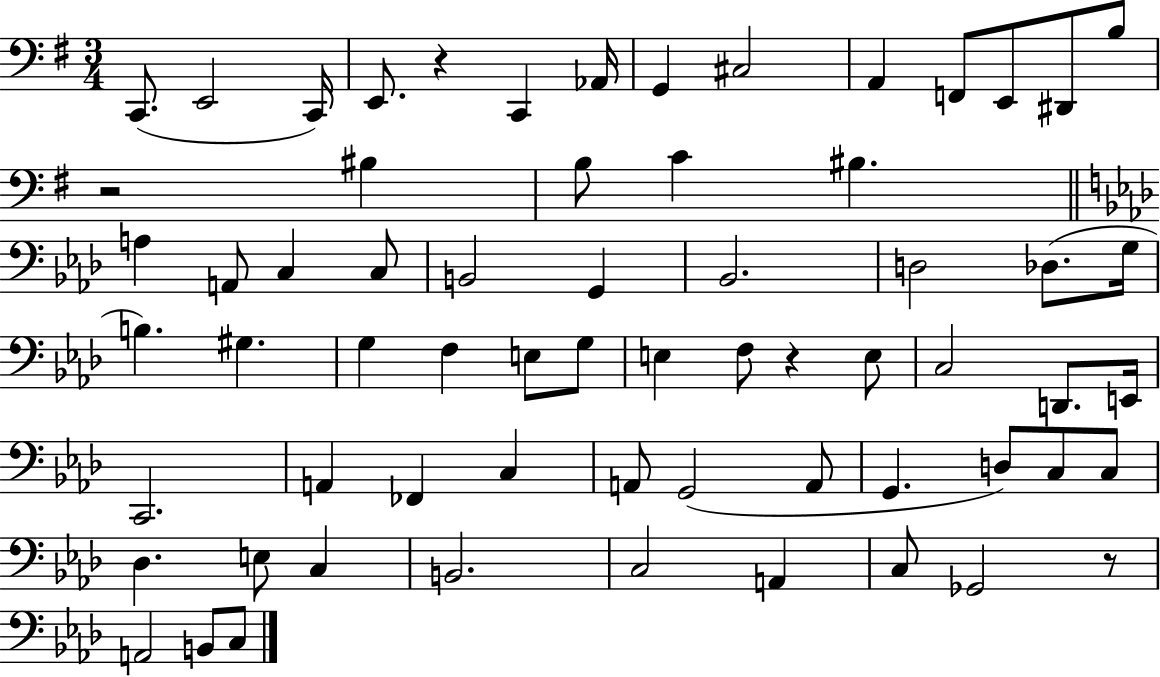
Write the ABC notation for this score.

X:1
T:
M:3/4
L:1/8
K:G clef=bass
(C,,3/2 E,,4 C,,/2) | E,,3/2 z2 C,,2 _A,,/2 | G,,2 ^C,4 | A,,2 =F,, E,, ^D,, B, |
z4 ^B,2 | B, C2 ^B,3 ||
K:Ab clef=bass
=A,2 =A,, C,2 C, | =B,,4 G,,2 | B,,6 | =D,4 (_D,3/2 G,/2 |
=B,3) ^G,3 | G,2 F,2 =E, G, | =E,2 F, z2 =E, | C,4 =D,,3/2 =E,,/2 |
C,,6 | =A,,2 _F,,2 C,2 | =A,, (G,,4 =A,, | G,,3 =D,) C, C, |
D,3 =E, C,2 | =B,,6 | C,4 =A,,2 | C, _G,,4 z |
=A,,4 =B,, C, |]